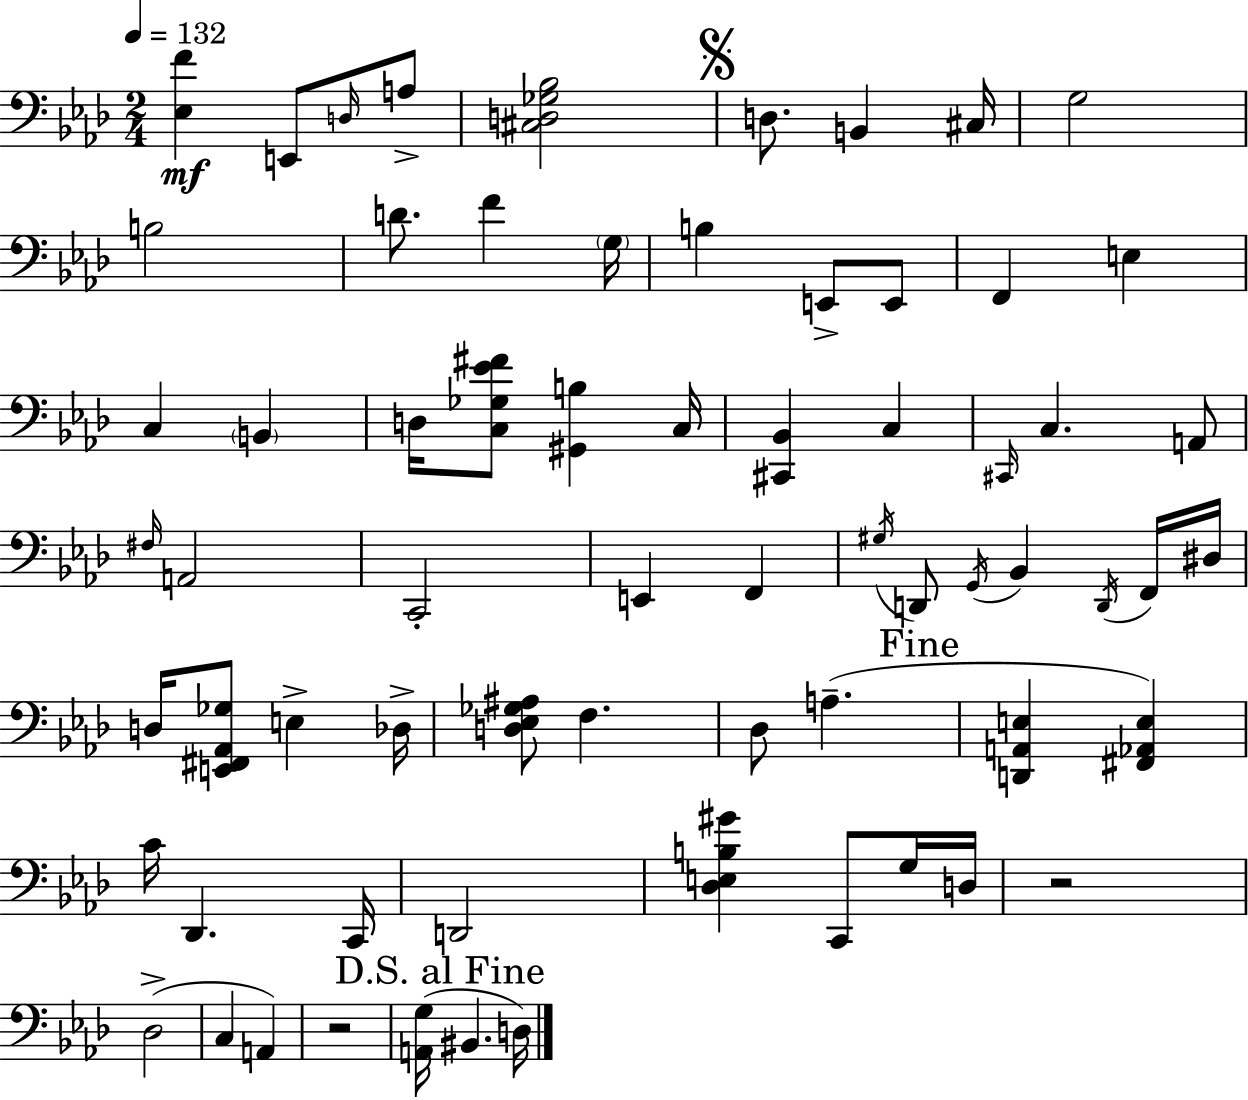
[Eb3,F4]/q E2/e {D3/s} A3/e [C#3,D3,Gb3,Bb3]/h D3/e. B2/q C#3/s G3/h B3/h D4/e. F4/q G3/s B3/q E2/e E2/e F2/q E3/q C3/q B2/q D3/s [C3,Gb3,Eb4,F#4]/e [G#2,B3]/q C3/s [C#2,Bb2]/q C3/q {C#2/s} C3/q. A2/e {F#3/s} A2/h C2/h E2/q F2/q {G#3/s} D2/e {G2/s} Bb2/q {D2/s} F2/s D#3/s D3/s [E2,F#2,Ab2,Gb3]/e E3/q Db3/s [D3,Eb3,Gb3,A#3]/e F3/q. Db3/e A3/q. [D2,A2,E3]/q [F#2,Ab2,E3]/q C4/s Db2/q. C2/s D2/h [Db3,E3,B3,G#4]/q C2/e G3/s D3/s R/h Db3/h C3/q A2/q R/h [A2,G3]/s B#2/q. D3/s